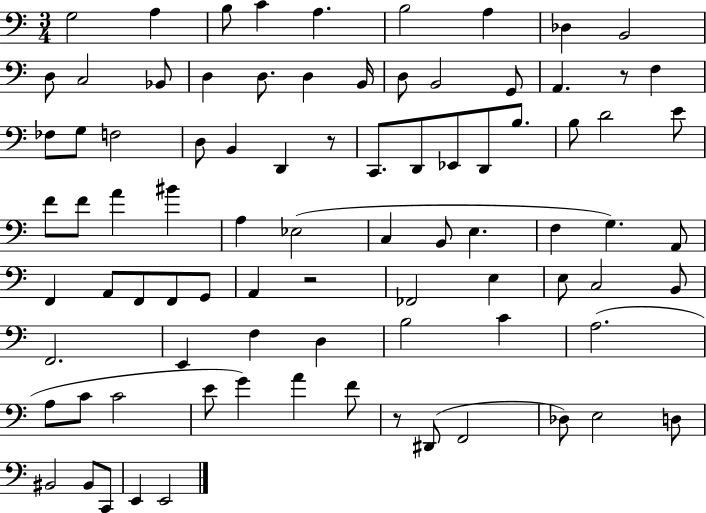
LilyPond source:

{
  \clef bass
  \numericTimeSignature
  \time 3/4
  \key c \major
  g2 a4 | b8 c'4 a4. | b2 a4 | des4 b,2 | \break d8 c2 bes,8 | d4 d8. d4 b,16 | d8 b,2 g,8 | a,4. r8 f4 | \break fes8 g8 f2 | d8 b,4 d,4 r8 | c,8. d,8 ees,8 d,8 b8. | b8 d'2 e'8 | \break f'8 f'8 a'4 bis'4 | a4 ees2( | c4 b,8 e4. | f4 g4.) a,8 | \break f,4 a,8 f,8 f,8 g,8 | a,4 r2 | fes,2 e4 | e8 c2 b,8 | \break f,2. | e,4 f4 d4 | b2 c'4 | a2.( | \break a8 c'8 c'2 | e'8 g'4) a'4 f'8 | r8 dis,8( f,2 | des8) e2 d8 | \break bis,2 bis,8 c,8 | e,4 e,2 | \bar "|."
}